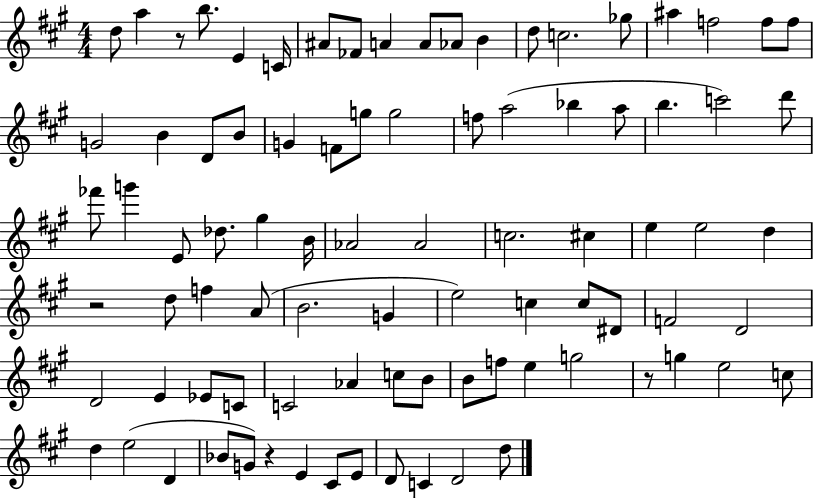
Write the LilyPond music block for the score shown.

{
  \clef treble
  \numericTimeSignature
  \time 4/4
  \key a \major
  d''8 a''4 r8 b''8. e'4 c'16 | ais'8 fes'8 a'4 a'8 aes'8 b'4 | d''8 c''2. ges''8 | ais''4 f''2 f''8 f''8 | \break g'2 b'4 d'8 b'8 | g'4 f'8 g''8 g''2 | f''8 a''2( bes''4 a''8 | b''4. c'''2) d'''8 | \break fes'''8 g'''4 e'8 des''8. gis''4 b'16 | aes'2 aes'2 | c''2. cis''4 | e''4 e''2 d''4 | \break r2 d''8 f''4 a'8( | b'2. g'4 | e''2) c''4 c''8 dis'8 | f'2 d'2 | \break d'2 e'4 ees'8 c'8 | c'2 aes'4 c''8 b'8 | b'8 f''8 e''4 g''2 | r8 g''4 e''2 c''8 | \break d''4 e''2( d'4 | bes'8 g'8) r4 e'4 cis'8 e'8 | d'8 c'4 d'2 d''8 | \bar "|."
}